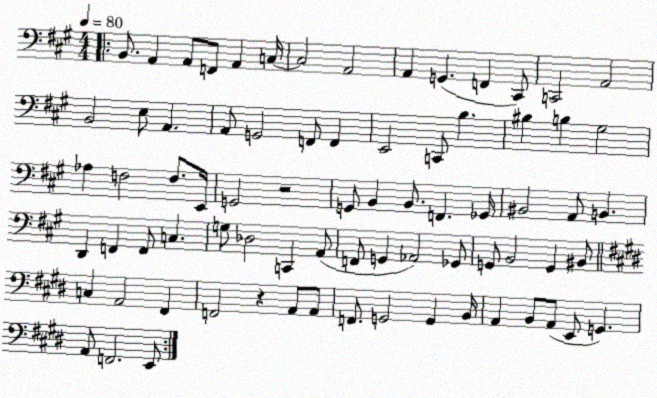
X:1
T:
M:4/4
L:1/8
Q:1/4=80
K:A clef=bass
|: B,,3/2 A,,2 A,, =F,, A,,2 =C,/2- | =C,4 A,,4 | A,,2 (=G,,3 =F,,2 C,,) | =C,,4 A,,4 |
B,,4 E, A,,3 | A,, =G,,4 =F,, =F,,2 | E,,4 =C,, B,3 | ^B,2 =B,2 G,4 |
_A,2 =F,4 =F,3/2 E,,/2 | =G,,4 z4 | =G,, B,,2 B,,3/2 =F,,3 _G,,/2 | ^B,,4 A,, =B,,3 |
D,,2 =F,,2 =F,, =C,3 | =G, _D,4 =C,,2 (A,, | =F,, =G,,2 _A,,4) _G,, | =G,, B,,4 =G,,2 ^B,, ||
K:E clef=bass
=C,2 A,,4 F,,2 | =F,,4 z2 A,, A,, | =F,,3/2 =G,,4 =G,,2 B,,/2 | A,,2 B,, (A,, E,, =G,,3) |
A,, =F,,6 E,, :|